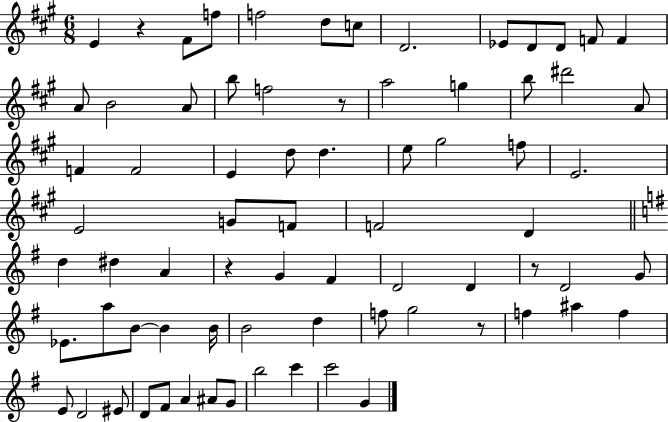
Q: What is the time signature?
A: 6/8